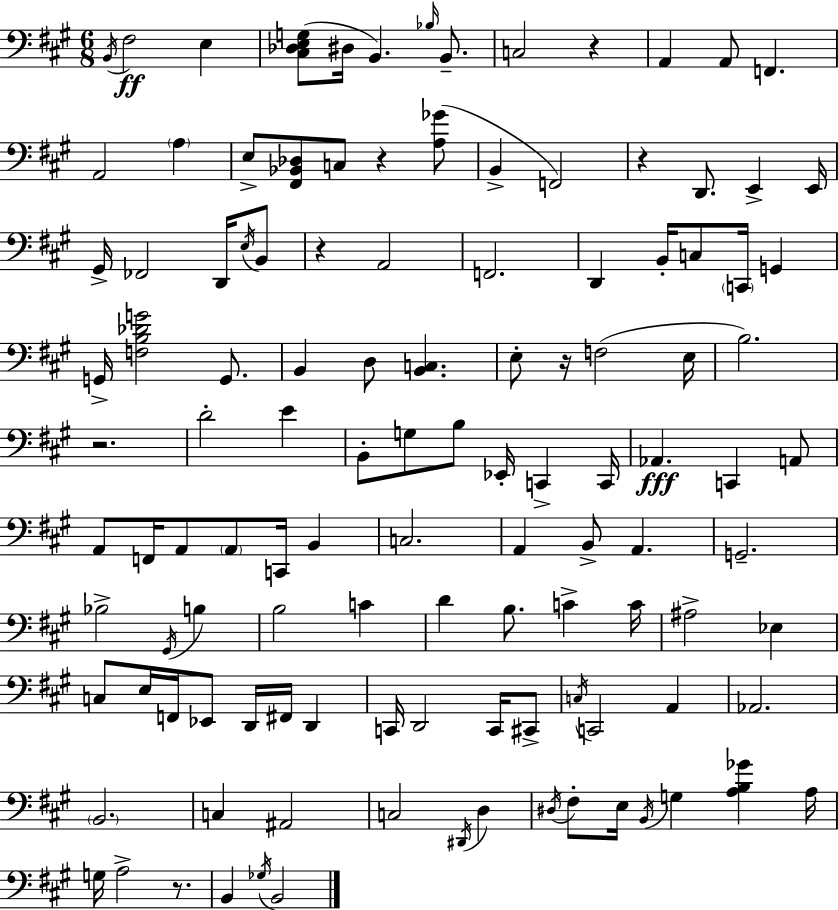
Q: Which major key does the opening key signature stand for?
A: A major